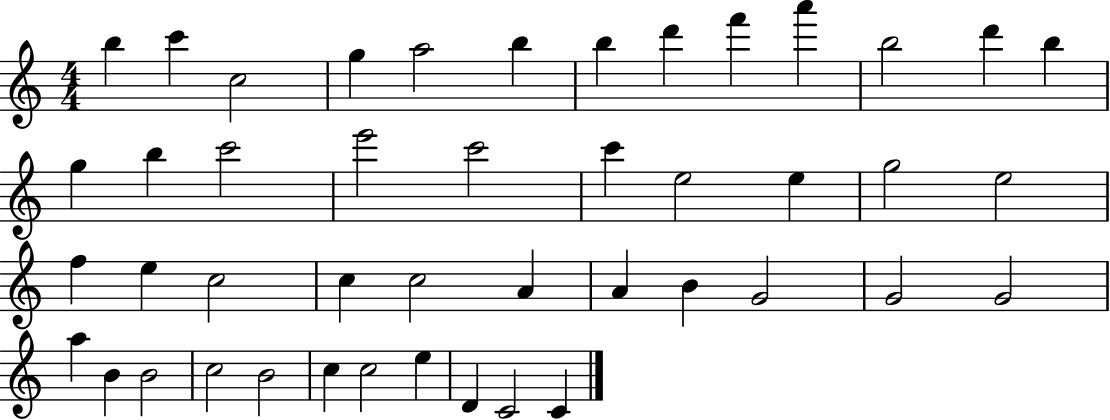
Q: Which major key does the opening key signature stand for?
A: C major